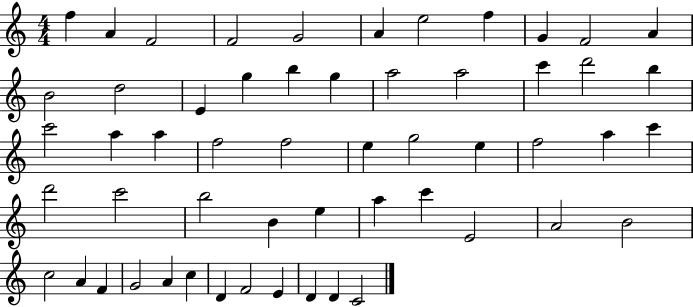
{
  \clef treble
  \numericTimeSignature
  \time 4/4
  \key c \major
  f''4 a'4 f'2 | f'2 g'2 | a'4 e''2 f''4 | g'4 f'2 a'4 | \break b'2 d''2 | e'4 g''4 b''4 g''4 | a''2 a''2 | c'''4 d'''2 b''4 | \break c'''2 a''4 a''4 | f''2 f''2 | e''4 g''2 e''4 | f''2 a''4 c'''4 | \break d'''2 c'''2 | b''2 b'4 e''4 | a''4 c'''4 e'2 | a'2 b'2 | \break c''2 a'4 f'4 | g'2 a'4 c''4 | d'4 f'2 e'4 | d'4 d'4 c'2 | \break \bar "|."
}